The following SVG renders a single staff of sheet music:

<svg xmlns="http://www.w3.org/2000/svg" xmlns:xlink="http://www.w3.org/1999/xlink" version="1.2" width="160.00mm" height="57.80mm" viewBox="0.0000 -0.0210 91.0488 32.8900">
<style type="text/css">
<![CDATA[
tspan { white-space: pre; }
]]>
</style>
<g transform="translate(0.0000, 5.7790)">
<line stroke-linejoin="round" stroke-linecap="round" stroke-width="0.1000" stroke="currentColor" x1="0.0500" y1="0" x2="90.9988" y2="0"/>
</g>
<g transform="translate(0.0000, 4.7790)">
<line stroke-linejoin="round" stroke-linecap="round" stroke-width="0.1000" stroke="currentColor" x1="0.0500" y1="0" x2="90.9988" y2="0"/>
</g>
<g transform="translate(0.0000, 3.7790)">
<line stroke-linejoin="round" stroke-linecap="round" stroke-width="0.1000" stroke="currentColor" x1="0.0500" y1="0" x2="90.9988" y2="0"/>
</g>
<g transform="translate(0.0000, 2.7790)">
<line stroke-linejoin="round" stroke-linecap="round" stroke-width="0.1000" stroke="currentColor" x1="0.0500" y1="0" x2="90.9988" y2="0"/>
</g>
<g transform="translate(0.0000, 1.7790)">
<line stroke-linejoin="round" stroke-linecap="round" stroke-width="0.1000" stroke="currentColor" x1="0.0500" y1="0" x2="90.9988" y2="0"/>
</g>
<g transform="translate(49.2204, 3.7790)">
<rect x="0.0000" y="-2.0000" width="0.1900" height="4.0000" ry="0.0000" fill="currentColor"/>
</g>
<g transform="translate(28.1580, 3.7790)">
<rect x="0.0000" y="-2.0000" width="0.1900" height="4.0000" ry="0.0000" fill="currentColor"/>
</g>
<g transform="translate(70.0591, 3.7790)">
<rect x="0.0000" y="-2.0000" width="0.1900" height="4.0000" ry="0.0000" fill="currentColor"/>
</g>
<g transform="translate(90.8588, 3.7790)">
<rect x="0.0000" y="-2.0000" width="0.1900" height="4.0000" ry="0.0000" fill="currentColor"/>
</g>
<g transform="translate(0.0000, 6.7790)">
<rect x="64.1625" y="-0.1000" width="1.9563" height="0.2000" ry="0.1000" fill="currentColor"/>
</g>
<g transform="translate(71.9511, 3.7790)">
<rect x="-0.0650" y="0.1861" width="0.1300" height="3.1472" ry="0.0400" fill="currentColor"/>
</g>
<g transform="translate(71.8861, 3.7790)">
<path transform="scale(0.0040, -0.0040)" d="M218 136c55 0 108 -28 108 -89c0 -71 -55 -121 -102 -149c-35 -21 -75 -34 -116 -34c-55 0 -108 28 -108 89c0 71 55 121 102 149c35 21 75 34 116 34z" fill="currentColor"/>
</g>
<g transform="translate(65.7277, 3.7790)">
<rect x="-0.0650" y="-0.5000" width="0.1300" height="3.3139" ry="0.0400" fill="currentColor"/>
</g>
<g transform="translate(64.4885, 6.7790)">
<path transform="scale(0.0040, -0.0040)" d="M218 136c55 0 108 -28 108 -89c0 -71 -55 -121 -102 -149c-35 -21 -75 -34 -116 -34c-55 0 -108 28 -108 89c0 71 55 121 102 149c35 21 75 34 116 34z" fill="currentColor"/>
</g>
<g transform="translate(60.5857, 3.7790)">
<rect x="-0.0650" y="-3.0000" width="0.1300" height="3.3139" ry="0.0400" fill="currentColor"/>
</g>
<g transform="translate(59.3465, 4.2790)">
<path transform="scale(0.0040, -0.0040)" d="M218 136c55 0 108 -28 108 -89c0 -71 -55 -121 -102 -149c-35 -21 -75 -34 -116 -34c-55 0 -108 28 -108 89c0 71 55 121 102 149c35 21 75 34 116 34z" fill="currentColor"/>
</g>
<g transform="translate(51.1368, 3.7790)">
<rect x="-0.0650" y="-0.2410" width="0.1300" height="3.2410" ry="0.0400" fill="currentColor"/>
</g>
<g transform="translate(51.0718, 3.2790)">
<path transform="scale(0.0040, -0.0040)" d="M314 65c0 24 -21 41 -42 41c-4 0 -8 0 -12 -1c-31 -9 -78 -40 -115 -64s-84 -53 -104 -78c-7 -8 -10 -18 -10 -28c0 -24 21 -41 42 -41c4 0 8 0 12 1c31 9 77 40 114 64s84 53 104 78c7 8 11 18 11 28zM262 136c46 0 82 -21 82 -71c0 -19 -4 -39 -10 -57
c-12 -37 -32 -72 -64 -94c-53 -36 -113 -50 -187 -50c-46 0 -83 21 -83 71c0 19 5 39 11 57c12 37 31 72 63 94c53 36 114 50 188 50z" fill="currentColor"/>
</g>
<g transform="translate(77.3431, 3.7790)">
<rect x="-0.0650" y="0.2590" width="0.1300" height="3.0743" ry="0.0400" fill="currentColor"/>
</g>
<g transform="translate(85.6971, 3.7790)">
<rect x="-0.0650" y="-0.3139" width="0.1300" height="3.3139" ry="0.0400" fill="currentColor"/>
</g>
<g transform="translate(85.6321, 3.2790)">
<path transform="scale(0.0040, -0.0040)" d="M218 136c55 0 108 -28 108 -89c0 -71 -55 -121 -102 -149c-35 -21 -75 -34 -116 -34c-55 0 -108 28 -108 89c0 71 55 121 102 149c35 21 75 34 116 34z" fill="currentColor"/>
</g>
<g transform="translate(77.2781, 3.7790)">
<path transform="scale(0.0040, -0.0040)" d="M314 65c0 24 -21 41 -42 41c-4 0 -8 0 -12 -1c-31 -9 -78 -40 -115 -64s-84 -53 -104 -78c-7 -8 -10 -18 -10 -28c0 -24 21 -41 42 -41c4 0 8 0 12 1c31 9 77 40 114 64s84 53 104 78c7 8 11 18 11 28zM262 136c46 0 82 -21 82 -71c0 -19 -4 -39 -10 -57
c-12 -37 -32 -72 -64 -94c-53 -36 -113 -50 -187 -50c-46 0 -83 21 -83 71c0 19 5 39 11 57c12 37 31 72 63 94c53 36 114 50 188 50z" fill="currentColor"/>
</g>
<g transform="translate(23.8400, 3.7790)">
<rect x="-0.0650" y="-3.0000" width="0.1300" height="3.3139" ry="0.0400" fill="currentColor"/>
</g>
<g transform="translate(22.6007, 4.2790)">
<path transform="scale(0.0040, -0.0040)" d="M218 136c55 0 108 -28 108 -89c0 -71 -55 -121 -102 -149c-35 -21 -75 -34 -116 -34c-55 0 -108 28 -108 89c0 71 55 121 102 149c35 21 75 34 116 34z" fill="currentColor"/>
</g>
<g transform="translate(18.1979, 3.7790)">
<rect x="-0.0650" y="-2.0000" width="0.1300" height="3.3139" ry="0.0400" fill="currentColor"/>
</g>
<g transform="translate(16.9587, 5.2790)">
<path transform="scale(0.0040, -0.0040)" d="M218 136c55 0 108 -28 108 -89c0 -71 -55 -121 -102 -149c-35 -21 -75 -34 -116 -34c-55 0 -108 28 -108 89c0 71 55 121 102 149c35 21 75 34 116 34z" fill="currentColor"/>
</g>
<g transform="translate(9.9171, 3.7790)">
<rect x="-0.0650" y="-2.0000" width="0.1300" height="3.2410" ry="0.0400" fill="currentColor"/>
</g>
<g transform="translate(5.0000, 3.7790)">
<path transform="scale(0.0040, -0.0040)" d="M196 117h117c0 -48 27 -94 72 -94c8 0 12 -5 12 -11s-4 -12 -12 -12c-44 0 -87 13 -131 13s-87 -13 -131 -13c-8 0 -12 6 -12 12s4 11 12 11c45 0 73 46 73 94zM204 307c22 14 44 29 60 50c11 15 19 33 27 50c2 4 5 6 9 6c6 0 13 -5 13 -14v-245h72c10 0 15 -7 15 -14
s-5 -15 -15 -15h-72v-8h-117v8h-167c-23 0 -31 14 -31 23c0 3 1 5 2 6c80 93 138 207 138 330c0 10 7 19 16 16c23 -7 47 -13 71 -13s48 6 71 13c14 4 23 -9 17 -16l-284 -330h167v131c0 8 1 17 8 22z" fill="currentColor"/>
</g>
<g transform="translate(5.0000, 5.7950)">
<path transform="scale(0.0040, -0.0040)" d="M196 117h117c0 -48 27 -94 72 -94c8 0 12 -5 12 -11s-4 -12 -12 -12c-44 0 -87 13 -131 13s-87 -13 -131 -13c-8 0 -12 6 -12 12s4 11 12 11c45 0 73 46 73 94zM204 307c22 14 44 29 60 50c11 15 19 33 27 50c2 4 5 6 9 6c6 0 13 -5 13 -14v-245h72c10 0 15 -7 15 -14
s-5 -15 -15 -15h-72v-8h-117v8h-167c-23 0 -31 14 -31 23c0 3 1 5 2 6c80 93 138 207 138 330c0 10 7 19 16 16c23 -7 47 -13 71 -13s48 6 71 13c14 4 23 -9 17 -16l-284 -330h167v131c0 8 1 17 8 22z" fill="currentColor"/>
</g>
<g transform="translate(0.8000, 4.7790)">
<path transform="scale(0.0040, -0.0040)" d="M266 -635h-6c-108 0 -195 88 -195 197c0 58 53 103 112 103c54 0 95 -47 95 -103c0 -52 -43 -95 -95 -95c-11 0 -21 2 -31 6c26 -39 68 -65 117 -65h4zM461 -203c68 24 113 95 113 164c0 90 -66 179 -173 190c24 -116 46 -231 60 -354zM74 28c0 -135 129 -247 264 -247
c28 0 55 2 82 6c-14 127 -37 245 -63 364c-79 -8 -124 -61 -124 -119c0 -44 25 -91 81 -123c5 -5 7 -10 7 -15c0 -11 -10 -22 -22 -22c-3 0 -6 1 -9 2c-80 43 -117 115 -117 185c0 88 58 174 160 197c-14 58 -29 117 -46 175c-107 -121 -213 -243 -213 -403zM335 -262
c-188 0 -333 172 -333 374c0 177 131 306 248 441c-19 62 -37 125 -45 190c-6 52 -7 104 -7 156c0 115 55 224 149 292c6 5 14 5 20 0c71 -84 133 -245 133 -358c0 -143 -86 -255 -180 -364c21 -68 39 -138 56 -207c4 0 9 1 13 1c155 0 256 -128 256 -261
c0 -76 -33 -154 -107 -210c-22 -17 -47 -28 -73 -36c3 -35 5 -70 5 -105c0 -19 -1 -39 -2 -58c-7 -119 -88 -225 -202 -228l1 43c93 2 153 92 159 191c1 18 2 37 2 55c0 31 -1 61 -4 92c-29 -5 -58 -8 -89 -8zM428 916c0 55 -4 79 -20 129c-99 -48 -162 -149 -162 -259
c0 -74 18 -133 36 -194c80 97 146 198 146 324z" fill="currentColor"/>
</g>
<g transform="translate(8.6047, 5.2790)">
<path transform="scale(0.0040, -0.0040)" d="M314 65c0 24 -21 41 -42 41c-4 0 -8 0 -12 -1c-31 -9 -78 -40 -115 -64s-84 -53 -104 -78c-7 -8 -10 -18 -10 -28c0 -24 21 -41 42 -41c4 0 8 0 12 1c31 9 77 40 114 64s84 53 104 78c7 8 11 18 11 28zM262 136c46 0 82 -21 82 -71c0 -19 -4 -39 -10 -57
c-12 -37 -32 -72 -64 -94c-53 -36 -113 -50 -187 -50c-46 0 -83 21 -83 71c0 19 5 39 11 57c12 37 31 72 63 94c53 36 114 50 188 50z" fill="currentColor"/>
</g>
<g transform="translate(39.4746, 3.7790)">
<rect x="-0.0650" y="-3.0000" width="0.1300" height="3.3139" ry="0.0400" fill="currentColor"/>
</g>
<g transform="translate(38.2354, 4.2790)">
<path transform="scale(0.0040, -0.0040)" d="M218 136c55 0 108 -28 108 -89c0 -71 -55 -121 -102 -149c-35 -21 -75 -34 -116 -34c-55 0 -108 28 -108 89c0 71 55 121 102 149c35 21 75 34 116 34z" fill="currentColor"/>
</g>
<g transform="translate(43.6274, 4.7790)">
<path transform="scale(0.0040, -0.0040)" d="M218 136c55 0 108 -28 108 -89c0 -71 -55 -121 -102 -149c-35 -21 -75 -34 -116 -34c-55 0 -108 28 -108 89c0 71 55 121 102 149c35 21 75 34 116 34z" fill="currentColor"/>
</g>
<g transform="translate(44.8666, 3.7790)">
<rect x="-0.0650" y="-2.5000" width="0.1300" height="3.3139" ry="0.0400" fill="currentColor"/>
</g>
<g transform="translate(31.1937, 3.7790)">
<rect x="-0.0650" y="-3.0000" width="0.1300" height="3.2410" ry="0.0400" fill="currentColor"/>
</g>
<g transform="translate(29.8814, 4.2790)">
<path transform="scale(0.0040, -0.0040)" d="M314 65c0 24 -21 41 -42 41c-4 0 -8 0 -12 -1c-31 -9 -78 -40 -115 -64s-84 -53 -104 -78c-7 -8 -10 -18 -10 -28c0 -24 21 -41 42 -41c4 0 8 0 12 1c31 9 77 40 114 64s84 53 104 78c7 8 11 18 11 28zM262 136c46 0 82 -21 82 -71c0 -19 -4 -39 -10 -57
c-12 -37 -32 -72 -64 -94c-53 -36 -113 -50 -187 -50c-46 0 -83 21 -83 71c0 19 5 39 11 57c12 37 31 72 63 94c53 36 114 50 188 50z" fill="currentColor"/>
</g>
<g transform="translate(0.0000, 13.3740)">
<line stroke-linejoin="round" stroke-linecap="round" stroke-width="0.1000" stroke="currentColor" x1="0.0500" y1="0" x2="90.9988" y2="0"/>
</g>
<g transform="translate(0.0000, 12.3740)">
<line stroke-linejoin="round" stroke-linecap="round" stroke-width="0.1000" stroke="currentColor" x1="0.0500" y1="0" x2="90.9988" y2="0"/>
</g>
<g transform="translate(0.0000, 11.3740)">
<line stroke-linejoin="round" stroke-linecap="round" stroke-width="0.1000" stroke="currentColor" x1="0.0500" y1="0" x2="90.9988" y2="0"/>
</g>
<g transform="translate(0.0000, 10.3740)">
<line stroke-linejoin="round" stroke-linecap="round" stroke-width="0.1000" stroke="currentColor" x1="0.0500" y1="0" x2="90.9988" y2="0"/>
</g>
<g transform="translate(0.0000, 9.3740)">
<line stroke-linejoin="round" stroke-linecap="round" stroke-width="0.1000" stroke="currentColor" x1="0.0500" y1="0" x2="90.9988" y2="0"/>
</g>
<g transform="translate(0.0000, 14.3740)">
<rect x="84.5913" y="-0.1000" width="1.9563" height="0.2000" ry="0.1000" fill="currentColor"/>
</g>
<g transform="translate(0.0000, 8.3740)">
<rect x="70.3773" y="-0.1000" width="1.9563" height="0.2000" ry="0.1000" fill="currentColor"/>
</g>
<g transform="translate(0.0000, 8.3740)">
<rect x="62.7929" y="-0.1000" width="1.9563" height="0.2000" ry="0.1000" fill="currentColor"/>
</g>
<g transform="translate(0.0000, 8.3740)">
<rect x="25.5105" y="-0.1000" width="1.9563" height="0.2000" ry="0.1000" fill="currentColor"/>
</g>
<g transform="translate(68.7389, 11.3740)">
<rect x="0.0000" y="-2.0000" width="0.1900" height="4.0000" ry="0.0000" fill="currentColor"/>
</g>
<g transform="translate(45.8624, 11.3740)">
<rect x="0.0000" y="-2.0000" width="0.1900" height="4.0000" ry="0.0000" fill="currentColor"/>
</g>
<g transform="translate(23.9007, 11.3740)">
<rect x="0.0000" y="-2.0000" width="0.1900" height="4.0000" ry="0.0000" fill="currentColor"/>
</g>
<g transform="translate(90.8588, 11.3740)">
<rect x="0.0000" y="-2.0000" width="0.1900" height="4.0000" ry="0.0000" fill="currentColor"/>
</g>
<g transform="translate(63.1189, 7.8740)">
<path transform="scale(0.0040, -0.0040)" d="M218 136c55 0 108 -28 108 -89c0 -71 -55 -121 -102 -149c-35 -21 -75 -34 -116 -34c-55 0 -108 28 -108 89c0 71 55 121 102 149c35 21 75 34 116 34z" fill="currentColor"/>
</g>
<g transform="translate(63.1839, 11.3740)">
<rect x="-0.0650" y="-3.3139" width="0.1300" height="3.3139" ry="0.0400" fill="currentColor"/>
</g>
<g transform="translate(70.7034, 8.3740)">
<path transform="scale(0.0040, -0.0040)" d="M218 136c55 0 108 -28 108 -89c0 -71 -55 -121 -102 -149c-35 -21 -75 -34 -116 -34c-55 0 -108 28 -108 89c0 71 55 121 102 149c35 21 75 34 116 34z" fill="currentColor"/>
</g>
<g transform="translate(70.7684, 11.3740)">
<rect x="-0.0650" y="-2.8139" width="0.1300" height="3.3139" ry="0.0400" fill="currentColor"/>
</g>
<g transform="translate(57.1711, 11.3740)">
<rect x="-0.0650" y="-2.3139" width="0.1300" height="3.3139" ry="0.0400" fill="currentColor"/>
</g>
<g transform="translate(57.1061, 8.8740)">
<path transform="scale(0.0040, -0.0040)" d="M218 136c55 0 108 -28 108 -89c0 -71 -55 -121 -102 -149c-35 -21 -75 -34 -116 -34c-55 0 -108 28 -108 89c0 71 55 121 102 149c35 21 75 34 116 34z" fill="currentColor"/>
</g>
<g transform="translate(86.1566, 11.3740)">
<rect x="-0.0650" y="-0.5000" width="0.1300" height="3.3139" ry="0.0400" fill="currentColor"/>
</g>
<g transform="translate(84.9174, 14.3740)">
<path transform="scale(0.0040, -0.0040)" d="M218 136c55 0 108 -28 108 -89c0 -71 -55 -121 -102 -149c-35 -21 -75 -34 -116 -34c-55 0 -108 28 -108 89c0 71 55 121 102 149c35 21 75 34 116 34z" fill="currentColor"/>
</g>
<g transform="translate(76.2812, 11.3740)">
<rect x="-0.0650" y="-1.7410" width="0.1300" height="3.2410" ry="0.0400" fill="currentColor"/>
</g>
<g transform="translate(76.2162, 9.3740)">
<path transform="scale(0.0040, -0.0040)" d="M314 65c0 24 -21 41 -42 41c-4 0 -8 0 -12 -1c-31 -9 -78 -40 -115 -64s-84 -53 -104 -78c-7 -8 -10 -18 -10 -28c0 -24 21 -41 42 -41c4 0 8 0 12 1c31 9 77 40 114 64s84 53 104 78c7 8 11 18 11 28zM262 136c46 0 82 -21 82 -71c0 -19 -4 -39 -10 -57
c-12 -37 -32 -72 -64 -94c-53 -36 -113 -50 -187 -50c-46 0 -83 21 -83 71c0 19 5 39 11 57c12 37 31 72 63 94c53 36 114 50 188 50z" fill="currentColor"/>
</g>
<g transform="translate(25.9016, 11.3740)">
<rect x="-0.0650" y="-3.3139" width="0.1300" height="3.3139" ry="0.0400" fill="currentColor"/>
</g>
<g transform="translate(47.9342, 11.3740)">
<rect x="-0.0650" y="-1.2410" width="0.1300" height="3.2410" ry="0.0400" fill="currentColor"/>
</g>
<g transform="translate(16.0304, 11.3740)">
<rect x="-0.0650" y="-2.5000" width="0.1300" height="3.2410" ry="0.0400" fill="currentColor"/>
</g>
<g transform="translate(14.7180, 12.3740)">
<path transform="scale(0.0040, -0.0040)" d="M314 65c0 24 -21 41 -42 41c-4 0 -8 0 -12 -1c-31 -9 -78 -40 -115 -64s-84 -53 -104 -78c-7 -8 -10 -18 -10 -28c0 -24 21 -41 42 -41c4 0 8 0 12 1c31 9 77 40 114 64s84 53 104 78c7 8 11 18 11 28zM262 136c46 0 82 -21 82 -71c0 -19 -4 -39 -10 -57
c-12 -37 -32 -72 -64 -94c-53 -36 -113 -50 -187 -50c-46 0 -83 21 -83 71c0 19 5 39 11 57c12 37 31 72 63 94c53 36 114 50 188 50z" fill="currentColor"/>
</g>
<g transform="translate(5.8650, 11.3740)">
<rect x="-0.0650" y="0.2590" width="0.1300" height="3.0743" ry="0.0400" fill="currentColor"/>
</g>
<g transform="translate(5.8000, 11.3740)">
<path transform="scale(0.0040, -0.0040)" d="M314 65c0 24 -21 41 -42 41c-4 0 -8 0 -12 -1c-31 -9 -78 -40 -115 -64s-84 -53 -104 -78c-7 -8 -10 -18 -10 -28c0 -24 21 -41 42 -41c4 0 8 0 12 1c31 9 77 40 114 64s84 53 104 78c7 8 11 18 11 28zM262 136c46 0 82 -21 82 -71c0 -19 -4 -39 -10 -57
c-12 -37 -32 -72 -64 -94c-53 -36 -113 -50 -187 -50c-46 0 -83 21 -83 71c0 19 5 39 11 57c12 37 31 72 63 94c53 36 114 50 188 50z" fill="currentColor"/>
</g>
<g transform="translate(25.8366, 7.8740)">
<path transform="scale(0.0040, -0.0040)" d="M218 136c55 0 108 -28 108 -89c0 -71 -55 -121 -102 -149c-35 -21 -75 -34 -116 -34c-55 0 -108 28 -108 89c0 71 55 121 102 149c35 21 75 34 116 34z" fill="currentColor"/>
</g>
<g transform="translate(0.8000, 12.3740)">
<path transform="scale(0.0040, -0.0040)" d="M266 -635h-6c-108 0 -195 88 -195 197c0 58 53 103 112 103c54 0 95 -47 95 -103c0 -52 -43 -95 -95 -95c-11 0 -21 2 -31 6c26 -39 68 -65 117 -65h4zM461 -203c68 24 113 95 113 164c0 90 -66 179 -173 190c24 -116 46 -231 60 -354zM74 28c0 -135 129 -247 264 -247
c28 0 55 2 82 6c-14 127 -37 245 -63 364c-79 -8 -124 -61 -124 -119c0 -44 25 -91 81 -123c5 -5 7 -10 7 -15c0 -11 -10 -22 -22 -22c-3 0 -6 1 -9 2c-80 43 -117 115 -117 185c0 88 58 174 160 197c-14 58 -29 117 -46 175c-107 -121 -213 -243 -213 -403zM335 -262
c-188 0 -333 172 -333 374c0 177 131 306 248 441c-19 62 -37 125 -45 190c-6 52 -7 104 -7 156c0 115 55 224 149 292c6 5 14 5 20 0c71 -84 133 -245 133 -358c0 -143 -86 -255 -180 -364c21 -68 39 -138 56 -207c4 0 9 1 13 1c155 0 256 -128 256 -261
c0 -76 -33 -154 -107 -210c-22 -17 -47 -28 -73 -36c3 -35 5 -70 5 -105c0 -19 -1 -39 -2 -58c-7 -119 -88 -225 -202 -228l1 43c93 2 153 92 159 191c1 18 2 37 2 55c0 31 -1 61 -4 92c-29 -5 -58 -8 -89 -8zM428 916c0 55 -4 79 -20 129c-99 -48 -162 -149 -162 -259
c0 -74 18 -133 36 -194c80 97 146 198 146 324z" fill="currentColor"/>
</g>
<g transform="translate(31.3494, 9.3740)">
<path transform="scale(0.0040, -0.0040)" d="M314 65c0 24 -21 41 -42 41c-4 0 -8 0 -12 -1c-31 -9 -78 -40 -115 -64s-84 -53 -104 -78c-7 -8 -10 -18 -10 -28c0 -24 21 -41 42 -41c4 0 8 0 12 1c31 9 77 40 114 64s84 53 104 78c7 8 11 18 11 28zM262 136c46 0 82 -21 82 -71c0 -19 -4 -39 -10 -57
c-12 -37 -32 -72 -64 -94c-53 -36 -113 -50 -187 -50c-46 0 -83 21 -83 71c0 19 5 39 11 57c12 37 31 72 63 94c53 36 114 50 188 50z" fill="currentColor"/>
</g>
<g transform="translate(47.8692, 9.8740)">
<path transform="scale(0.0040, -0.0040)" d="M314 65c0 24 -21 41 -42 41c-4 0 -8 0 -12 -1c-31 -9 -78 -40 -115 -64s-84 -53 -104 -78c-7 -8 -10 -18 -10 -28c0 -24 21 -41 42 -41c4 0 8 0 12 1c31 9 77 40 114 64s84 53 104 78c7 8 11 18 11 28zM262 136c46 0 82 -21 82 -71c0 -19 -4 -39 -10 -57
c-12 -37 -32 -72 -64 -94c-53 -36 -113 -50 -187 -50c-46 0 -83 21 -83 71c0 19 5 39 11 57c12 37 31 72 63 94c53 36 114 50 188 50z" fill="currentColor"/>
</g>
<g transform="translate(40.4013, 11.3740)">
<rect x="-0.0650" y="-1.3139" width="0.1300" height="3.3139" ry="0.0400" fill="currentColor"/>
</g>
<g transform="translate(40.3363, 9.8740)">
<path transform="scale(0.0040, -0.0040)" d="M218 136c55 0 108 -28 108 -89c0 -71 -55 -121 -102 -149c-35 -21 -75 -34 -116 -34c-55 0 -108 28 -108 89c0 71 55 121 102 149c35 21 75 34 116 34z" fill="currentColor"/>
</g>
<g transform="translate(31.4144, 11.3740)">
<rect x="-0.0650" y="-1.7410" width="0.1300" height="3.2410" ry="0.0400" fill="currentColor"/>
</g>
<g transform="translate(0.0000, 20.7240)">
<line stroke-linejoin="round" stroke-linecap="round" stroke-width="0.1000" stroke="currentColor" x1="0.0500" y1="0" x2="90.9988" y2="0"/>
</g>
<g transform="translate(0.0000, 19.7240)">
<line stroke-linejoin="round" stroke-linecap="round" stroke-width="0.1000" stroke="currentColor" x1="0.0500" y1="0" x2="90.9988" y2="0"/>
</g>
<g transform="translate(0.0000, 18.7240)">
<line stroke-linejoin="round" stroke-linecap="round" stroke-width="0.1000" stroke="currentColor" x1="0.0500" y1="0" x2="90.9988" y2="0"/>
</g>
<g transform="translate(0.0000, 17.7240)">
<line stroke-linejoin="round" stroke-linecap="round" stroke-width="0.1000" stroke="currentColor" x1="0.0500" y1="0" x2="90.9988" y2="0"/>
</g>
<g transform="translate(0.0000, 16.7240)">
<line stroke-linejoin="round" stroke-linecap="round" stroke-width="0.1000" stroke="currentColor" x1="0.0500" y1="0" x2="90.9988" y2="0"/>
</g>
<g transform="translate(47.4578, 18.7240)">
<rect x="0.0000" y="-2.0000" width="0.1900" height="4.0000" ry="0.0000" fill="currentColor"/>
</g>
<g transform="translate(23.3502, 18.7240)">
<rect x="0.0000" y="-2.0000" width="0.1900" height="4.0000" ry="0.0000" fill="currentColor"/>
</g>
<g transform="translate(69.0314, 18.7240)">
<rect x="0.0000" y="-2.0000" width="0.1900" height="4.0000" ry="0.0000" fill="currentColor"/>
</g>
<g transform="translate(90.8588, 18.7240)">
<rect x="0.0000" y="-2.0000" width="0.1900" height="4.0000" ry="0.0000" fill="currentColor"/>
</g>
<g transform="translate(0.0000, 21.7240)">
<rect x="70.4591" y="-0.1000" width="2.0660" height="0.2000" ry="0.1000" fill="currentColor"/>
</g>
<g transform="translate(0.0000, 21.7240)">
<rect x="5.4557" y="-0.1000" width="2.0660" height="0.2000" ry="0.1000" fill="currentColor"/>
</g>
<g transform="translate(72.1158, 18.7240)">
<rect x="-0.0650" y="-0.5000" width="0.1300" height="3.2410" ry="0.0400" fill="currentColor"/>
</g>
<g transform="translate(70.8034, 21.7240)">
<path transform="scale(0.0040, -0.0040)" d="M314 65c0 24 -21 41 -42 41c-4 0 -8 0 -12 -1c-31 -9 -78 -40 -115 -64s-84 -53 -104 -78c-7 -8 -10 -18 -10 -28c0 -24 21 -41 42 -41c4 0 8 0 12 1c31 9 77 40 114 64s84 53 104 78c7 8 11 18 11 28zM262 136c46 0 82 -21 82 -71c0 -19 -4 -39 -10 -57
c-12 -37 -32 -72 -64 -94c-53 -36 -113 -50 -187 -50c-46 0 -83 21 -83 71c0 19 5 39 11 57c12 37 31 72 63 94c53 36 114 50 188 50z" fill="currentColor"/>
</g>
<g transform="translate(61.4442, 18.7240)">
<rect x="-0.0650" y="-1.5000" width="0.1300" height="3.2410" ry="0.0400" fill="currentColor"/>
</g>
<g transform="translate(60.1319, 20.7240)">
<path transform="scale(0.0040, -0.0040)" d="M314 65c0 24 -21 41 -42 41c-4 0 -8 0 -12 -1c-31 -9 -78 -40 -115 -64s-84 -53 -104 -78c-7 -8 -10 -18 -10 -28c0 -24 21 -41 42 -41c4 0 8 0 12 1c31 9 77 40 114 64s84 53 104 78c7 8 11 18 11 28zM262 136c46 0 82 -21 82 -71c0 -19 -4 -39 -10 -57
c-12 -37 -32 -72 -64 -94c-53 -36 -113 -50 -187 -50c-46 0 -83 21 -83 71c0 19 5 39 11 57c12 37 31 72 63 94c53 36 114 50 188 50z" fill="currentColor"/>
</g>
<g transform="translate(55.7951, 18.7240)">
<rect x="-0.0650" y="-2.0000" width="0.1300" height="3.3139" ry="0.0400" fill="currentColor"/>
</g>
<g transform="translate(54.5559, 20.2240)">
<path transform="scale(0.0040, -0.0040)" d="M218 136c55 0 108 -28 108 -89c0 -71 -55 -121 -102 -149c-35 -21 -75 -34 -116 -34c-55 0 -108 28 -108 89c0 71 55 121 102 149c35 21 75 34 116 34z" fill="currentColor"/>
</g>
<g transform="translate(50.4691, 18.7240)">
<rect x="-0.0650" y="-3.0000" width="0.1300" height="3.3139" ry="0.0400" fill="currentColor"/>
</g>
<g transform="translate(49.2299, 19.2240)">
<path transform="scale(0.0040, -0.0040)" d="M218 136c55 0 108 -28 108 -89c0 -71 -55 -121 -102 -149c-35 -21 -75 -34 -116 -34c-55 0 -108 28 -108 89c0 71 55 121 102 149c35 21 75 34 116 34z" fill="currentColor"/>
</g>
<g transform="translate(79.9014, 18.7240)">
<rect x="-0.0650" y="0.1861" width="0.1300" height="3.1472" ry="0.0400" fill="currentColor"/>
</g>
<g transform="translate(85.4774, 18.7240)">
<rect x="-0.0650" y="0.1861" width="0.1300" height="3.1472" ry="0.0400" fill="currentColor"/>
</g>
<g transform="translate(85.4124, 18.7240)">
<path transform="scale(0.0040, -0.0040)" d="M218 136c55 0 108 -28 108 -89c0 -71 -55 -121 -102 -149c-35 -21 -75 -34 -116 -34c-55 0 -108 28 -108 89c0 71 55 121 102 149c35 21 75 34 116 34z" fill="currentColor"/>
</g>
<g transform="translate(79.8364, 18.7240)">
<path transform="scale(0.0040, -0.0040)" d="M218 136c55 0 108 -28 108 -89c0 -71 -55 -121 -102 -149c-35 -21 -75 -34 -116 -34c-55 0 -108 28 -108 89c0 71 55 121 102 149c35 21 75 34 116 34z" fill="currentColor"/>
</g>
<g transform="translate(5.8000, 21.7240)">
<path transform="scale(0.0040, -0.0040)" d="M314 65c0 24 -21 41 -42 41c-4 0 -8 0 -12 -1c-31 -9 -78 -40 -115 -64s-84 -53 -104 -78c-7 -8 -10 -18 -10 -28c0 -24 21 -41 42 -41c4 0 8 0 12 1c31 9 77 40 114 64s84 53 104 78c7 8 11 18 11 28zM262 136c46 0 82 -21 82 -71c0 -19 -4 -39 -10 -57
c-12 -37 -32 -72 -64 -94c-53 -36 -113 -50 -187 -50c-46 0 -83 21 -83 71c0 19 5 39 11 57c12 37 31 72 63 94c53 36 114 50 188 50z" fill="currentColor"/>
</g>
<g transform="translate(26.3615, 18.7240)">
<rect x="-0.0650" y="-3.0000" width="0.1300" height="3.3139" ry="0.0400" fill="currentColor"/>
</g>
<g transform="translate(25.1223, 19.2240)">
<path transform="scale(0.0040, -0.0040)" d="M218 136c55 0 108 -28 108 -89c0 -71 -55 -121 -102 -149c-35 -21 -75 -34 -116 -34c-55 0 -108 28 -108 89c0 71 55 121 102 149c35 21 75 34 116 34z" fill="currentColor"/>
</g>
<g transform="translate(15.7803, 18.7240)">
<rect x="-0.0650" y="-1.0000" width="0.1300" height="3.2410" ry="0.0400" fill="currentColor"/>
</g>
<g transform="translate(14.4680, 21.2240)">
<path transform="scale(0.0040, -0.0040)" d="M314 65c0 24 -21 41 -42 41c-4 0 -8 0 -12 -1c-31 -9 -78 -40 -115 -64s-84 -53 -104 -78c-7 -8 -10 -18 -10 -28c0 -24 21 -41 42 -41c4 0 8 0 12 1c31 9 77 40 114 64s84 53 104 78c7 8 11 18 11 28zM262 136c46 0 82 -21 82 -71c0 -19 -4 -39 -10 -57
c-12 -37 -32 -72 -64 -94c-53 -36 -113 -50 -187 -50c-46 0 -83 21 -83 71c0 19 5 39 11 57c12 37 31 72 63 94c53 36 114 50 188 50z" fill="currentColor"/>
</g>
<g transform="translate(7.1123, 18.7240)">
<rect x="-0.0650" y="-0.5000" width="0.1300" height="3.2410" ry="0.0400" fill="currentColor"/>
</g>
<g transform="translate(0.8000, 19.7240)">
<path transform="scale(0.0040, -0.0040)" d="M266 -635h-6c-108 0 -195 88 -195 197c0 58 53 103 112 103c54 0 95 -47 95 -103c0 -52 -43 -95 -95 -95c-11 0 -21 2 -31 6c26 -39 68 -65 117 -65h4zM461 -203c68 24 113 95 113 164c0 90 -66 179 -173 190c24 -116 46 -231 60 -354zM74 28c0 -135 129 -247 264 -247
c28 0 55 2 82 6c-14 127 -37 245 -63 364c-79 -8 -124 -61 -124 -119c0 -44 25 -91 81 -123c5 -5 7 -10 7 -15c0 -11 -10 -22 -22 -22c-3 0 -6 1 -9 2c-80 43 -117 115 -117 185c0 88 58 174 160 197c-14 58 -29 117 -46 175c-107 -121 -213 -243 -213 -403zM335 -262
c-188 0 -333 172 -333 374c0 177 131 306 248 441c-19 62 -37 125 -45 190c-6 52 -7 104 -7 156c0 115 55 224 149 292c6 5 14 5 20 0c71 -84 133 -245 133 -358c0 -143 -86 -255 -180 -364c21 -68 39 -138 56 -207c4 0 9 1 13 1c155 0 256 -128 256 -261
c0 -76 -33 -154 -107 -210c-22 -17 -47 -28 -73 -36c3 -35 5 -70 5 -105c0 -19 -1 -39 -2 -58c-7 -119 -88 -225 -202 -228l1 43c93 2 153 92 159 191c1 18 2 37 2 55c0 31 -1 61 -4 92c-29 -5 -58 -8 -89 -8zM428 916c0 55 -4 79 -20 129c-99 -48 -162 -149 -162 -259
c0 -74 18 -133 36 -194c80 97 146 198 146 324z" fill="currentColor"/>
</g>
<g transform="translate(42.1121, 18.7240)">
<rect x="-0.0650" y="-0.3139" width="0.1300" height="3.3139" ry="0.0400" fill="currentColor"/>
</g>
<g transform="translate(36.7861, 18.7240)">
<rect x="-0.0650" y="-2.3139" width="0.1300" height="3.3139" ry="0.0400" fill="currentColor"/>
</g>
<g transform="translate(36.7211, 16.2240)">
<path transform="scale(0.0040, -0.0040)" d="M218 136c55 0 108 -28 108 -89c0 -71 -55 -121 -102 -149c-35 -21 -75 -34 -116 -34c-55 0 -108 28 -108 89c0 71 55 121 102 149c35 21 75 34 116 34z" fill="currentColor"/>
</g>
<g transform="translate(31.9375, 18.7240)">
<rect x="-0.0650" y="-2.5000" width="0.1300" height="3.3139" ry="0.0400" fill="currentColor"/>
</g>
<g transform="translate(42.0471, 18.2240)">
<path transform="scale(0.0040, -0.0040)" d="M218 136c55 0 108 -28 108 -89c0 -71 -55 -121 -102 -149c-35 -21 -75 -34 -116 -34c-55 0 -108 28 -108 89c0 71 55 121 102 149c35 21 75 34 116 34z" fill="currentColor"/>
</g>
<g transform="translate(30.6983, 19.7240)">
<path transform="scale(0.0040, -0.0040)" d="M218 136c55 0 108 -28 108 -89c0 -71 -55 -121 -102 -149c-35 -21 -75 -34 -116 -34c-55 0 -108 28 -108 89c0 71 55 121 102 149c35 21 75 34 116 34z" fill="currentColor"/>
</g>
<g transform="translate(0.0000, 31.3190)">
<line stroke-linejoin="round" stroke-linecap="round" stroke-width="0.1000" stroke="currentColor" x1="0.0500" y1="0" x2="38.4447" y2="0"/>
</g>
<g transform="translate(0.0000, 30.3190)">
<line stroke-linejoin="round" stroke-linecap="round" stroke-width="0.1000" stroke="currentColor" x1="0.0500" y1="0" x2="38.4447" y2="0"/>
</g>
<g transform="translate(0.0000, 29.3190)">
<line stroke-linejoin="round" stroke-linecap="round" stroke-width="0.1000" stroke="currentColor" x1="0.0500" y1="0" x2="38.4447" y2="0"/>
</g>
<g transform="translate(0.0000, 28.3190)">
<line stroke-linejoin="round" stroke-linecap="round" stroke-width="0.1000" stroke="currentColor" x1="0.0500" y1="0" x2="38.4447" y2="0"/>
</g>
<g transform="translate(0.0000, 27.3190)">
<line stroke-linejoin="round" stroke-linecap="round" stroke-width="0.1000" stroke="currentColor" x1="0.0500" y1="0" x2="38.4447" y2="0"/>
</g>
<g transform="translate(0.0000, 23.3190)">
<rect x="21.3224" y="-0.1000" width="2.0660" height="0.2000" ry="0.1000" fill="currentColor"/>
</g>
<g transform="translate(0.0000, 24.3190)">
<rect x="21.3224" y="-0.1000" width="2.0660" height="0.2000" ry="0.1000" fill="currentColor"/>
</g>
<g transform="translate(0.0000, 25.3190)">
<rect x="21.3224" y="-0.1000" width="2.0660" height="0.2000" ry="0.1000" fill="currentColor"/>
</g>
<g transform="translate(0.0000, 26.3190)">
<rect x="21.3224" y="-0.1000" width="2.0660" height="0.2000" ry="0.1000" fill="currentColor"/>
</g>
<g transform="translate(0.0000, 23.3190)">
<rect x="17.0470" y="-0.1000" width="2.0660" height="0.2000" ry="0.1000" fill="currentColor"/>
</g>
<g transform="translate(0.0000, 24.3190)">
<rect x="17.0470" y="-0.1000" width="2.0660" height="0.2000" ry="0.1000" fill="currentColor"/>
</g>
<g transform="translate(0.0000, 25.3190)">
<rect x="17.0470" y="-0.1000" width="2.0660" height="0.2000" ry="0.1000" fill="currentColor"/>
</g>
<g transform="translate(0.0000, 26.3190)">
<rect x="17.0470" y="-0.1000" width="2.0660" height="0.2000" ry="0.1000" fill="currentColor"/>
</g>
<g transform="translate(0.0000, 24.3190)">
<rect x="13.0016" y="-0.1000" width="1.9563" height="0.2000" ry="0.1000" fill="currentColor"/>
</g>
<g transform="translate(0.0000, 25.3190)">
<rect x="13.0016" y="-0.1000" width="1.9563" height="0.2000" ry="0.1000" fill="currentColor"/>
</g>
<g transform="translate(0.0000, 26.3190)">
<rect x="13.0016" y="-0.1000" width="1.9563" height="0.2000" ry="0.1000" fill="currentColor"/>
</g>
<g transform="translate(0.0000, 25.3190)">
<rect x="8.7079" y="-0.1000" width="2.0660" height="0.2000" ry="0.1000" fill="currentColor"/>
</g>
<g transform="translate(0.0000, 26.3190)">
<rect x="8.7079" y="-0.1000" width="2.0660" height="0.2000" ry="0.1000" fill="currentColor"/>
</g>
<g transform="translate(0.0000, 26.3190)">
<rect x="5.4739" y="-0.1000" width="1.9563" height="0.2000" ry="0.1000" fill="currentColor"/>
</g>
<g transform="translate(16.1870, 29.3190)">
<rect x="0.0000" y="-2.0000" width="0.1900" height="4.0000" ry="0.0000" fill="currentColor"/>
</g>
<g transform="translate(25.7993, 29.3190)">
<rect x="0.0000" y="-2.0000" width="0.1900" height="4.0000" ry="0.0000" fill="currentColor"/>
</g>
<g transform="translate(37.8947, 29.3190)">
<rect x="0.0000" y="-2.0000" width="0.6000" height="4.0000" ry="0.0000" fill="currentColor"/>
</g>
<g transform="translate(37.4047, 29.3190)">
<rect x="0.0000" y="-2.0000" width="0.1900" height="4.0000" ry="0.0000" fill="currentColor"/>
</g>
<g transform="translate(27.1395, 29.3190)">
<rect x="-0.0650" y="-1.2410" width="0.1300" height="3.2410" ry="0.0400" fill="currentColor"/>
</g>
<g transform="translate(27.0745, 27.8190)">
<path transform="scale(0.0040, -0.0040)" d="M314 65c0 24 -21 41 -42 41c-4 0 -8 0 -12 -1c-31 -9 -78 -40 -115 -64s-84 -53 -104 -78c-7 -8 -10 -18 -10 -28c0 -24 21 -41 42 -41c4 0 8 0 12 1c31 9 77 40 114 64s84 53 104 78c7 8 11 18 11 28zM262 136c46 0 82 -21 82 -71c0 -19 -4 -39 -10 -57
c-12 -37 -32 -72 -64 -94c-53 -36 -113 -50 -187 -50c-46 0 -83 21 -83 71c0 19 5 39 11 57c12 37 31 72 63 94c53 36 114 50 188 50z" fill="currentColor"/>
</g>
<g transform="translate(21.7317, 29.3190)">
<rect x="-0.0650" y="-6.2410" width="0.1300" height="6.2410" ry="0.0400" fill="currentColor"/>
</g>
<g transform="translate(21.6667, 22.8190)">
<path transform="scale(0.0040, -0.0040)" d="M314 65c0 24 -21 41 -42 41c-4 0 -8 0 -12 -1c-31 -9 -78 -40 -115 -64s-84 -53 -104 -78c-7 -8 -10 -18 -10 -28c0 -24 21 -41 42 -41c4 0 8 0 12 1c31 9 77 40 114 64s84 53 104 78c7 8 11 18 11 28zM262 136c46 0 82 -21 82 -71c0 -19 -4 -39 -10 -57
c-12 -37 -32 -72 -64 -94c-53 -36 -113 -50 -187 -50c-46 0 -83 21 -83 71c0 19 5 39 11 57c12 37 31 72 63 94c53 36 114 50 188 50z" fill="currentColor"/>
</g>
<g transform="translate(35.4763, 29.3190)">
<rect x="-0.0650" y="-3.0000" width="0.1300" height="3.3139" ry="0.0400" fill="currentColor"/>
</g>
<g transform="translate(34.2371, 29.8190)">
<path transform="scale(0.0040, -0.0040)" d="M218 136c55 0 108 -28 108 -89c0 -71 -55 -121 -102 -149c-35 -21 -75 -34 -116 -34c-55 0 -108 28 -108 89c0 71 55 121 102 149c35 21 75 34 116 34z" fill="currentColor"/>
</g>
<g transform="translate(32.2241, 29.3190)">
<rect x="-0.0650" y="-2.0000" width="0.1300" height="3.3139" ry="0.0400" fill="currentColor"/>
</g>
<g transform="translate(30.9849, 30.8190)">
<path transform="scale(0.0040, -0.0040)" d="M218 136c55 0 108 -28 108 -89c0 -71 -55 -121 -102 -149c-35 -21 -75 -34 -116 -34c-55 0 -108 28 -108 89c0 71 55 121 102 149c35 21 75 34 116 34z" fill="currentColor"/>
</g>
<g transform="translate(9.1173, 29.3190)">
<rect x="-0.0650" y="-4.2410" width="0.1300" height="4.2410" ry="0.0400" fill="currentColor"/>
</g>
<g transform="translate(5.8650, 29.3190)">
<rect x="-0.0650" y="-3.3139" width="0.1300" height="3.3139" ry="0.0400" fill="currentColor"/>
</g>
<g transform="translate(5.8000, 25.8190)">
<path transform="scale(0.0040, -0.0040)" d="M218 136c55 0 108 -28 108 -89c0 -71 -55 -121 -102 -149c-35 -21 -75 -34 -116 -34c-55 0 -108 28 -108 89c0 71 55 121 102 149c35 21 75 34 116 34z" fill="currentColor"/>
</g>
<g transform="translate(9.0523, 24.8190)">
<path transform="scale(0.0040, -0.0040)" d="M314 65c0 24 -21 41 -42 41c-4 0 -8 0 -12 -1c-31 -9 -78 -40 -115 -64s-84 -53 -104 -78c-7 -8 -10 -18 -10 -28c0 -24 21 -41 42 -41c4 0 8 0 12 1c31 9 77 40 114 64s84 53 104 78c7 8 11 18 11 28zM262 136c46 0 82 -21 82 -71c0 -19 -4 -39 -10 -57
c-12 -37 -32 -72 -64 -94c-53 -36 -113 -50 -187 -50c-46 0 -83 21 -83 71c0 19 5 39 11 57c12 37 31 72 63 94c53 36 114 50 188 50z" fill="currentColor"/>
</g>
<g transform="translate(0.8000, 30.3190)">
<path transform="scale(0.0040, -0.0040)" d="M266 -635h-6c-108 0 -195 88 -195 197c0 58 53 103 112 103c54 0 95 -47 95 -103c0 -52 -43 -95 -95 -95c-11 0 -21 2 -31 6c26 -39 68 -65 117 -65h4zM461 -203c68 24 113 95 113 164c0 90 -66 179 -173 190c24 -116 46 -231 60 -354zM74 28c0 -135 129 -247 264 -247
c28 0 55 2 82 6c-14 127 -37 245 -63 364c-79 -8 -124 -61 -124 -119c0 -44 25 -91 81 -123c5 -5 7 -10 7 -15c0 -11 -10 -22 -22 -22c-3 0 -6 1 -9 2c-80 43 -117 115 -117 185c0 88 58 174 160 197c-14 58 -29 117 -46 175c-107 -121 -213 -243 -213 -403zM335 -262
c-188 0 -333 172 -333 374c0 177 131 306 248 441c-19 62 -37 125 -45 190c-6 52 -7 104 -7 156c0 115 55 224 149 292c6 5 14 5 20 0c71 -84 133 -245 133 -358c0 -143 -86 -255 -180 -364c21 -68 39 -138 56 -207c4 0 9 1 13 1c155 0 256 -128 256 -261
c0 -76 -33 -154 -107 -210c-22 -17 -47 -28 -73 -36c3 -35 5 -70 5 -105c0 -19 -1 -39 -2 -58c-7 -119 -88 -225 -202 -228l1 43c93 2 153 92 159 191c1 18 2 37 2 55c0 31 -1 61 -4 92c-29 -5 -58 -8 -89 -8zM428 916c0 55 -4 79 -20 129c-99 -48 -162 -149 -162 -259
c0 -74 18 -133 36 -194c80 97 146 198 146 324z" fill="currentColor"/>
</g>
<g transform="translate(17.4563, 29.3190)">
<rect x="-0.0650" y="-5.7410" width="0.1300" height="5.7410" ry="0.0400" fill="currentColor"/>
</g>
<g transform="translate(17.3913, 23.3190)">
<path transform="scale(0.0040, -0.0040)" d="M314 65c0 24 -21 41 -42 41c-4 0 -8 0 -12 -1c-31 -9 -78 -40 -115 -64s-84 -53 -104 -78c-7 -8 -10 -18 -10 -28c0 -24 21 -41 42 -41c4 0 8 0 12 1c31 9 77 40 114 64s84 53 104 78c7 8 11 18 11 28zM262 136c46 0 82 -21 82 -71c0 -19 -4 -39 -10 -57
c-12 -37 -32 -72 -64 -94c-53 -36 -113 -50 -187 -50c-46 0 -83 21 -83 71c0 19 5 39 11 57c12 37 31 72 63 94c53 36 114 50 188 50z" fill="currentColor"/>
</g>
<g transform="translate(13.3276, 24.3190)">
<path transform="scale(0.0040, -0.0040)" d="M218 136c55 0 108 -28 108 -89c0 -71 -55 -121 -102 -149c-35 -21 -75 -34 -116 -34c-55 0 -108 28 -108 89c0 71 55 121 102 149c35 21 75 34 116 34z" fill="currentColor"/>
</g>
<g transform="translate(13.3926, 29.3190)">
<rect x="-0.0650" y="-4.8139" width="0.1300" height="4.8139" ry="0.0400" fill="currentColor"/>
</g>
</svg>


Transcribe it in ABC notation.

X:1
T:
M:4/4
L:1/8
K:C
F4 F2 A2 | A4 A2 G2 | c4 A2 C2 | B2 B4 c2 |
B4 G4 | b2 f4 e2 | e4 g2 b2 | a2 f4 C2 |
C4 D4 | A2 G2 g2 c2 | A2 F2 E4 | C4 B2 B2 |
b2 d'4 e'2 | g'4 a'4 | e4 F2 A2 |]